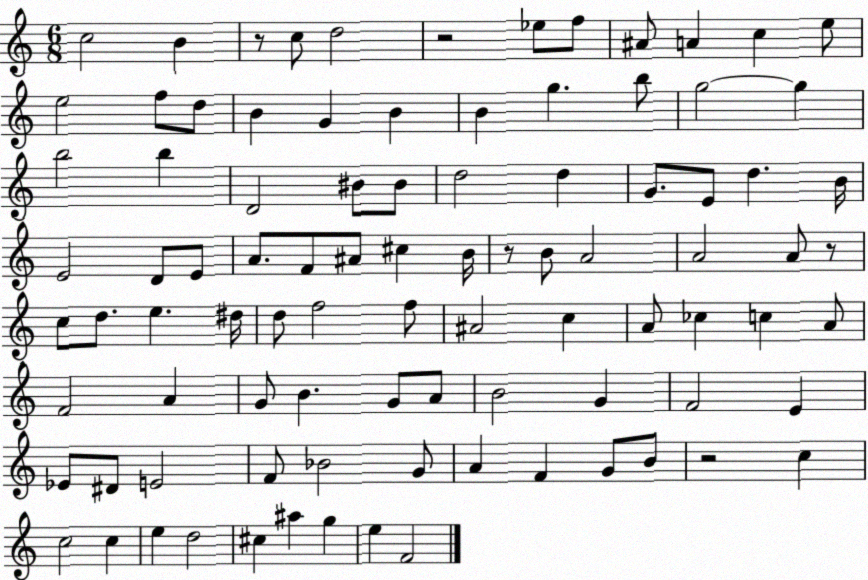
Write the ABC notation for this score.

X:1
T:
M:6/8
L:1/8
K:C
c4 B2 | z c d4 | z4 _e f | ^A =A2 c2 e |
e4 f d | B2 G2 B2 | B2 g3 b | g4- g2 |
b4 b2 | D4 ^B ^B | d4 d2 | G3/2 E d3 B/2 |
E4 D E | A3/2 F ^A ^c2 B/2 | z B A4 | A4 A z |
c d3/2 e3 ^d/2 | d f4 f | ^A4 c2 | A _c2 =c2 A |
F4 A2 | G B3 G A | B4 G2 | F4 E2 |
_E ^D =E4 | F _B4 G | A2 F2 G B | z4 c2 |
c4 c2 | e2 d4 | ^c2 ^a2 g2 | e2 F4 |]